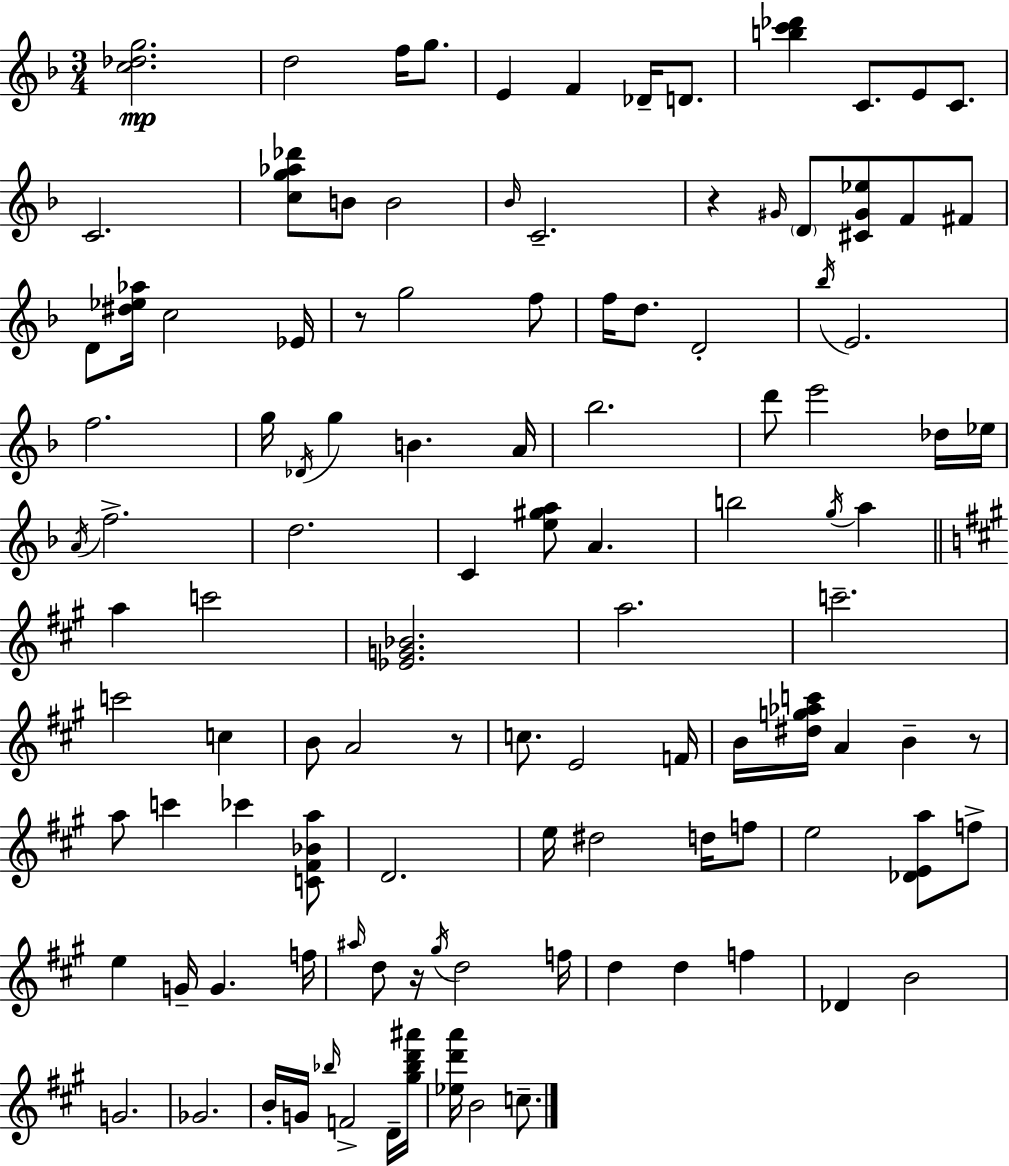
{
  \clef treble
  \numericTimeSignature
  \time 3/4
  \key d \minor
  <c'' des'' g''>2.\mp | d''2 f''16 g''8. | e'4 f'4 des'16-- d'8. | <b'' c''' des'''>4 c'8. e'8 c'8. | \break c'2. | <c'' g'' aes'' des'''>8 b'8 b'2 | \grace { bes'16 } c'2.-- | r4 \grace { gis'16 } \parenthesize d'8 <cis' gis' ees''>8 f'8 fis'8 | \break d'8 <dis'' ees'' aes''>16 c''2 ees'16 | r8 g''2 f''8 | f''16 d''8. d'2-. | \acciaccatura { bes''16 } e'2. | \break f''2. | g''16 \acciaccatura { des'16 } g''4 b'4. a'16 | bes''2. | d'''8 e'''2 des''16 ees''16 | \break \acciaccatura { a'16 } f''2.-> | d''2. | c'4 <e'' gis'' a''>8 a'4. | b''2 \acciaccatura { g''16 } a''4 | \break \bar "||" \break \key a \major a''4 c'''2 | <ees' g' bes'>2. | a''2. | c'''2.-- | \break c'''2 c''4 | b'8 a'2 r8 | c''8. e'2 f'16 | b'16 <dis'' g'' aes'' c'''>16 a'4 b'4-- r8 | \break a''8 c'''4 ces'''4 <c' fis' bes' a''>8 | d'2. | e''16 dis''2 d''16 f''8 | e''2 <des' e' a''>8 f''8-> | \break e''4 g'16-- g'4. f''16 | \grace { ais''16 } d''8 r16 \acciaccatura { gis''16 } d''2 f''16 | d''4 d''4 f''4 | des'4 b'2 | \break g'2. | ges'2. | b'16-. g'16 \grace { bes''16 } f'2-> d'16-- <gis'' bes'' d''' ais'''>16 | <ees'' d''' a'''>16 b'2 c''8.-- | \break \bar "|."
}